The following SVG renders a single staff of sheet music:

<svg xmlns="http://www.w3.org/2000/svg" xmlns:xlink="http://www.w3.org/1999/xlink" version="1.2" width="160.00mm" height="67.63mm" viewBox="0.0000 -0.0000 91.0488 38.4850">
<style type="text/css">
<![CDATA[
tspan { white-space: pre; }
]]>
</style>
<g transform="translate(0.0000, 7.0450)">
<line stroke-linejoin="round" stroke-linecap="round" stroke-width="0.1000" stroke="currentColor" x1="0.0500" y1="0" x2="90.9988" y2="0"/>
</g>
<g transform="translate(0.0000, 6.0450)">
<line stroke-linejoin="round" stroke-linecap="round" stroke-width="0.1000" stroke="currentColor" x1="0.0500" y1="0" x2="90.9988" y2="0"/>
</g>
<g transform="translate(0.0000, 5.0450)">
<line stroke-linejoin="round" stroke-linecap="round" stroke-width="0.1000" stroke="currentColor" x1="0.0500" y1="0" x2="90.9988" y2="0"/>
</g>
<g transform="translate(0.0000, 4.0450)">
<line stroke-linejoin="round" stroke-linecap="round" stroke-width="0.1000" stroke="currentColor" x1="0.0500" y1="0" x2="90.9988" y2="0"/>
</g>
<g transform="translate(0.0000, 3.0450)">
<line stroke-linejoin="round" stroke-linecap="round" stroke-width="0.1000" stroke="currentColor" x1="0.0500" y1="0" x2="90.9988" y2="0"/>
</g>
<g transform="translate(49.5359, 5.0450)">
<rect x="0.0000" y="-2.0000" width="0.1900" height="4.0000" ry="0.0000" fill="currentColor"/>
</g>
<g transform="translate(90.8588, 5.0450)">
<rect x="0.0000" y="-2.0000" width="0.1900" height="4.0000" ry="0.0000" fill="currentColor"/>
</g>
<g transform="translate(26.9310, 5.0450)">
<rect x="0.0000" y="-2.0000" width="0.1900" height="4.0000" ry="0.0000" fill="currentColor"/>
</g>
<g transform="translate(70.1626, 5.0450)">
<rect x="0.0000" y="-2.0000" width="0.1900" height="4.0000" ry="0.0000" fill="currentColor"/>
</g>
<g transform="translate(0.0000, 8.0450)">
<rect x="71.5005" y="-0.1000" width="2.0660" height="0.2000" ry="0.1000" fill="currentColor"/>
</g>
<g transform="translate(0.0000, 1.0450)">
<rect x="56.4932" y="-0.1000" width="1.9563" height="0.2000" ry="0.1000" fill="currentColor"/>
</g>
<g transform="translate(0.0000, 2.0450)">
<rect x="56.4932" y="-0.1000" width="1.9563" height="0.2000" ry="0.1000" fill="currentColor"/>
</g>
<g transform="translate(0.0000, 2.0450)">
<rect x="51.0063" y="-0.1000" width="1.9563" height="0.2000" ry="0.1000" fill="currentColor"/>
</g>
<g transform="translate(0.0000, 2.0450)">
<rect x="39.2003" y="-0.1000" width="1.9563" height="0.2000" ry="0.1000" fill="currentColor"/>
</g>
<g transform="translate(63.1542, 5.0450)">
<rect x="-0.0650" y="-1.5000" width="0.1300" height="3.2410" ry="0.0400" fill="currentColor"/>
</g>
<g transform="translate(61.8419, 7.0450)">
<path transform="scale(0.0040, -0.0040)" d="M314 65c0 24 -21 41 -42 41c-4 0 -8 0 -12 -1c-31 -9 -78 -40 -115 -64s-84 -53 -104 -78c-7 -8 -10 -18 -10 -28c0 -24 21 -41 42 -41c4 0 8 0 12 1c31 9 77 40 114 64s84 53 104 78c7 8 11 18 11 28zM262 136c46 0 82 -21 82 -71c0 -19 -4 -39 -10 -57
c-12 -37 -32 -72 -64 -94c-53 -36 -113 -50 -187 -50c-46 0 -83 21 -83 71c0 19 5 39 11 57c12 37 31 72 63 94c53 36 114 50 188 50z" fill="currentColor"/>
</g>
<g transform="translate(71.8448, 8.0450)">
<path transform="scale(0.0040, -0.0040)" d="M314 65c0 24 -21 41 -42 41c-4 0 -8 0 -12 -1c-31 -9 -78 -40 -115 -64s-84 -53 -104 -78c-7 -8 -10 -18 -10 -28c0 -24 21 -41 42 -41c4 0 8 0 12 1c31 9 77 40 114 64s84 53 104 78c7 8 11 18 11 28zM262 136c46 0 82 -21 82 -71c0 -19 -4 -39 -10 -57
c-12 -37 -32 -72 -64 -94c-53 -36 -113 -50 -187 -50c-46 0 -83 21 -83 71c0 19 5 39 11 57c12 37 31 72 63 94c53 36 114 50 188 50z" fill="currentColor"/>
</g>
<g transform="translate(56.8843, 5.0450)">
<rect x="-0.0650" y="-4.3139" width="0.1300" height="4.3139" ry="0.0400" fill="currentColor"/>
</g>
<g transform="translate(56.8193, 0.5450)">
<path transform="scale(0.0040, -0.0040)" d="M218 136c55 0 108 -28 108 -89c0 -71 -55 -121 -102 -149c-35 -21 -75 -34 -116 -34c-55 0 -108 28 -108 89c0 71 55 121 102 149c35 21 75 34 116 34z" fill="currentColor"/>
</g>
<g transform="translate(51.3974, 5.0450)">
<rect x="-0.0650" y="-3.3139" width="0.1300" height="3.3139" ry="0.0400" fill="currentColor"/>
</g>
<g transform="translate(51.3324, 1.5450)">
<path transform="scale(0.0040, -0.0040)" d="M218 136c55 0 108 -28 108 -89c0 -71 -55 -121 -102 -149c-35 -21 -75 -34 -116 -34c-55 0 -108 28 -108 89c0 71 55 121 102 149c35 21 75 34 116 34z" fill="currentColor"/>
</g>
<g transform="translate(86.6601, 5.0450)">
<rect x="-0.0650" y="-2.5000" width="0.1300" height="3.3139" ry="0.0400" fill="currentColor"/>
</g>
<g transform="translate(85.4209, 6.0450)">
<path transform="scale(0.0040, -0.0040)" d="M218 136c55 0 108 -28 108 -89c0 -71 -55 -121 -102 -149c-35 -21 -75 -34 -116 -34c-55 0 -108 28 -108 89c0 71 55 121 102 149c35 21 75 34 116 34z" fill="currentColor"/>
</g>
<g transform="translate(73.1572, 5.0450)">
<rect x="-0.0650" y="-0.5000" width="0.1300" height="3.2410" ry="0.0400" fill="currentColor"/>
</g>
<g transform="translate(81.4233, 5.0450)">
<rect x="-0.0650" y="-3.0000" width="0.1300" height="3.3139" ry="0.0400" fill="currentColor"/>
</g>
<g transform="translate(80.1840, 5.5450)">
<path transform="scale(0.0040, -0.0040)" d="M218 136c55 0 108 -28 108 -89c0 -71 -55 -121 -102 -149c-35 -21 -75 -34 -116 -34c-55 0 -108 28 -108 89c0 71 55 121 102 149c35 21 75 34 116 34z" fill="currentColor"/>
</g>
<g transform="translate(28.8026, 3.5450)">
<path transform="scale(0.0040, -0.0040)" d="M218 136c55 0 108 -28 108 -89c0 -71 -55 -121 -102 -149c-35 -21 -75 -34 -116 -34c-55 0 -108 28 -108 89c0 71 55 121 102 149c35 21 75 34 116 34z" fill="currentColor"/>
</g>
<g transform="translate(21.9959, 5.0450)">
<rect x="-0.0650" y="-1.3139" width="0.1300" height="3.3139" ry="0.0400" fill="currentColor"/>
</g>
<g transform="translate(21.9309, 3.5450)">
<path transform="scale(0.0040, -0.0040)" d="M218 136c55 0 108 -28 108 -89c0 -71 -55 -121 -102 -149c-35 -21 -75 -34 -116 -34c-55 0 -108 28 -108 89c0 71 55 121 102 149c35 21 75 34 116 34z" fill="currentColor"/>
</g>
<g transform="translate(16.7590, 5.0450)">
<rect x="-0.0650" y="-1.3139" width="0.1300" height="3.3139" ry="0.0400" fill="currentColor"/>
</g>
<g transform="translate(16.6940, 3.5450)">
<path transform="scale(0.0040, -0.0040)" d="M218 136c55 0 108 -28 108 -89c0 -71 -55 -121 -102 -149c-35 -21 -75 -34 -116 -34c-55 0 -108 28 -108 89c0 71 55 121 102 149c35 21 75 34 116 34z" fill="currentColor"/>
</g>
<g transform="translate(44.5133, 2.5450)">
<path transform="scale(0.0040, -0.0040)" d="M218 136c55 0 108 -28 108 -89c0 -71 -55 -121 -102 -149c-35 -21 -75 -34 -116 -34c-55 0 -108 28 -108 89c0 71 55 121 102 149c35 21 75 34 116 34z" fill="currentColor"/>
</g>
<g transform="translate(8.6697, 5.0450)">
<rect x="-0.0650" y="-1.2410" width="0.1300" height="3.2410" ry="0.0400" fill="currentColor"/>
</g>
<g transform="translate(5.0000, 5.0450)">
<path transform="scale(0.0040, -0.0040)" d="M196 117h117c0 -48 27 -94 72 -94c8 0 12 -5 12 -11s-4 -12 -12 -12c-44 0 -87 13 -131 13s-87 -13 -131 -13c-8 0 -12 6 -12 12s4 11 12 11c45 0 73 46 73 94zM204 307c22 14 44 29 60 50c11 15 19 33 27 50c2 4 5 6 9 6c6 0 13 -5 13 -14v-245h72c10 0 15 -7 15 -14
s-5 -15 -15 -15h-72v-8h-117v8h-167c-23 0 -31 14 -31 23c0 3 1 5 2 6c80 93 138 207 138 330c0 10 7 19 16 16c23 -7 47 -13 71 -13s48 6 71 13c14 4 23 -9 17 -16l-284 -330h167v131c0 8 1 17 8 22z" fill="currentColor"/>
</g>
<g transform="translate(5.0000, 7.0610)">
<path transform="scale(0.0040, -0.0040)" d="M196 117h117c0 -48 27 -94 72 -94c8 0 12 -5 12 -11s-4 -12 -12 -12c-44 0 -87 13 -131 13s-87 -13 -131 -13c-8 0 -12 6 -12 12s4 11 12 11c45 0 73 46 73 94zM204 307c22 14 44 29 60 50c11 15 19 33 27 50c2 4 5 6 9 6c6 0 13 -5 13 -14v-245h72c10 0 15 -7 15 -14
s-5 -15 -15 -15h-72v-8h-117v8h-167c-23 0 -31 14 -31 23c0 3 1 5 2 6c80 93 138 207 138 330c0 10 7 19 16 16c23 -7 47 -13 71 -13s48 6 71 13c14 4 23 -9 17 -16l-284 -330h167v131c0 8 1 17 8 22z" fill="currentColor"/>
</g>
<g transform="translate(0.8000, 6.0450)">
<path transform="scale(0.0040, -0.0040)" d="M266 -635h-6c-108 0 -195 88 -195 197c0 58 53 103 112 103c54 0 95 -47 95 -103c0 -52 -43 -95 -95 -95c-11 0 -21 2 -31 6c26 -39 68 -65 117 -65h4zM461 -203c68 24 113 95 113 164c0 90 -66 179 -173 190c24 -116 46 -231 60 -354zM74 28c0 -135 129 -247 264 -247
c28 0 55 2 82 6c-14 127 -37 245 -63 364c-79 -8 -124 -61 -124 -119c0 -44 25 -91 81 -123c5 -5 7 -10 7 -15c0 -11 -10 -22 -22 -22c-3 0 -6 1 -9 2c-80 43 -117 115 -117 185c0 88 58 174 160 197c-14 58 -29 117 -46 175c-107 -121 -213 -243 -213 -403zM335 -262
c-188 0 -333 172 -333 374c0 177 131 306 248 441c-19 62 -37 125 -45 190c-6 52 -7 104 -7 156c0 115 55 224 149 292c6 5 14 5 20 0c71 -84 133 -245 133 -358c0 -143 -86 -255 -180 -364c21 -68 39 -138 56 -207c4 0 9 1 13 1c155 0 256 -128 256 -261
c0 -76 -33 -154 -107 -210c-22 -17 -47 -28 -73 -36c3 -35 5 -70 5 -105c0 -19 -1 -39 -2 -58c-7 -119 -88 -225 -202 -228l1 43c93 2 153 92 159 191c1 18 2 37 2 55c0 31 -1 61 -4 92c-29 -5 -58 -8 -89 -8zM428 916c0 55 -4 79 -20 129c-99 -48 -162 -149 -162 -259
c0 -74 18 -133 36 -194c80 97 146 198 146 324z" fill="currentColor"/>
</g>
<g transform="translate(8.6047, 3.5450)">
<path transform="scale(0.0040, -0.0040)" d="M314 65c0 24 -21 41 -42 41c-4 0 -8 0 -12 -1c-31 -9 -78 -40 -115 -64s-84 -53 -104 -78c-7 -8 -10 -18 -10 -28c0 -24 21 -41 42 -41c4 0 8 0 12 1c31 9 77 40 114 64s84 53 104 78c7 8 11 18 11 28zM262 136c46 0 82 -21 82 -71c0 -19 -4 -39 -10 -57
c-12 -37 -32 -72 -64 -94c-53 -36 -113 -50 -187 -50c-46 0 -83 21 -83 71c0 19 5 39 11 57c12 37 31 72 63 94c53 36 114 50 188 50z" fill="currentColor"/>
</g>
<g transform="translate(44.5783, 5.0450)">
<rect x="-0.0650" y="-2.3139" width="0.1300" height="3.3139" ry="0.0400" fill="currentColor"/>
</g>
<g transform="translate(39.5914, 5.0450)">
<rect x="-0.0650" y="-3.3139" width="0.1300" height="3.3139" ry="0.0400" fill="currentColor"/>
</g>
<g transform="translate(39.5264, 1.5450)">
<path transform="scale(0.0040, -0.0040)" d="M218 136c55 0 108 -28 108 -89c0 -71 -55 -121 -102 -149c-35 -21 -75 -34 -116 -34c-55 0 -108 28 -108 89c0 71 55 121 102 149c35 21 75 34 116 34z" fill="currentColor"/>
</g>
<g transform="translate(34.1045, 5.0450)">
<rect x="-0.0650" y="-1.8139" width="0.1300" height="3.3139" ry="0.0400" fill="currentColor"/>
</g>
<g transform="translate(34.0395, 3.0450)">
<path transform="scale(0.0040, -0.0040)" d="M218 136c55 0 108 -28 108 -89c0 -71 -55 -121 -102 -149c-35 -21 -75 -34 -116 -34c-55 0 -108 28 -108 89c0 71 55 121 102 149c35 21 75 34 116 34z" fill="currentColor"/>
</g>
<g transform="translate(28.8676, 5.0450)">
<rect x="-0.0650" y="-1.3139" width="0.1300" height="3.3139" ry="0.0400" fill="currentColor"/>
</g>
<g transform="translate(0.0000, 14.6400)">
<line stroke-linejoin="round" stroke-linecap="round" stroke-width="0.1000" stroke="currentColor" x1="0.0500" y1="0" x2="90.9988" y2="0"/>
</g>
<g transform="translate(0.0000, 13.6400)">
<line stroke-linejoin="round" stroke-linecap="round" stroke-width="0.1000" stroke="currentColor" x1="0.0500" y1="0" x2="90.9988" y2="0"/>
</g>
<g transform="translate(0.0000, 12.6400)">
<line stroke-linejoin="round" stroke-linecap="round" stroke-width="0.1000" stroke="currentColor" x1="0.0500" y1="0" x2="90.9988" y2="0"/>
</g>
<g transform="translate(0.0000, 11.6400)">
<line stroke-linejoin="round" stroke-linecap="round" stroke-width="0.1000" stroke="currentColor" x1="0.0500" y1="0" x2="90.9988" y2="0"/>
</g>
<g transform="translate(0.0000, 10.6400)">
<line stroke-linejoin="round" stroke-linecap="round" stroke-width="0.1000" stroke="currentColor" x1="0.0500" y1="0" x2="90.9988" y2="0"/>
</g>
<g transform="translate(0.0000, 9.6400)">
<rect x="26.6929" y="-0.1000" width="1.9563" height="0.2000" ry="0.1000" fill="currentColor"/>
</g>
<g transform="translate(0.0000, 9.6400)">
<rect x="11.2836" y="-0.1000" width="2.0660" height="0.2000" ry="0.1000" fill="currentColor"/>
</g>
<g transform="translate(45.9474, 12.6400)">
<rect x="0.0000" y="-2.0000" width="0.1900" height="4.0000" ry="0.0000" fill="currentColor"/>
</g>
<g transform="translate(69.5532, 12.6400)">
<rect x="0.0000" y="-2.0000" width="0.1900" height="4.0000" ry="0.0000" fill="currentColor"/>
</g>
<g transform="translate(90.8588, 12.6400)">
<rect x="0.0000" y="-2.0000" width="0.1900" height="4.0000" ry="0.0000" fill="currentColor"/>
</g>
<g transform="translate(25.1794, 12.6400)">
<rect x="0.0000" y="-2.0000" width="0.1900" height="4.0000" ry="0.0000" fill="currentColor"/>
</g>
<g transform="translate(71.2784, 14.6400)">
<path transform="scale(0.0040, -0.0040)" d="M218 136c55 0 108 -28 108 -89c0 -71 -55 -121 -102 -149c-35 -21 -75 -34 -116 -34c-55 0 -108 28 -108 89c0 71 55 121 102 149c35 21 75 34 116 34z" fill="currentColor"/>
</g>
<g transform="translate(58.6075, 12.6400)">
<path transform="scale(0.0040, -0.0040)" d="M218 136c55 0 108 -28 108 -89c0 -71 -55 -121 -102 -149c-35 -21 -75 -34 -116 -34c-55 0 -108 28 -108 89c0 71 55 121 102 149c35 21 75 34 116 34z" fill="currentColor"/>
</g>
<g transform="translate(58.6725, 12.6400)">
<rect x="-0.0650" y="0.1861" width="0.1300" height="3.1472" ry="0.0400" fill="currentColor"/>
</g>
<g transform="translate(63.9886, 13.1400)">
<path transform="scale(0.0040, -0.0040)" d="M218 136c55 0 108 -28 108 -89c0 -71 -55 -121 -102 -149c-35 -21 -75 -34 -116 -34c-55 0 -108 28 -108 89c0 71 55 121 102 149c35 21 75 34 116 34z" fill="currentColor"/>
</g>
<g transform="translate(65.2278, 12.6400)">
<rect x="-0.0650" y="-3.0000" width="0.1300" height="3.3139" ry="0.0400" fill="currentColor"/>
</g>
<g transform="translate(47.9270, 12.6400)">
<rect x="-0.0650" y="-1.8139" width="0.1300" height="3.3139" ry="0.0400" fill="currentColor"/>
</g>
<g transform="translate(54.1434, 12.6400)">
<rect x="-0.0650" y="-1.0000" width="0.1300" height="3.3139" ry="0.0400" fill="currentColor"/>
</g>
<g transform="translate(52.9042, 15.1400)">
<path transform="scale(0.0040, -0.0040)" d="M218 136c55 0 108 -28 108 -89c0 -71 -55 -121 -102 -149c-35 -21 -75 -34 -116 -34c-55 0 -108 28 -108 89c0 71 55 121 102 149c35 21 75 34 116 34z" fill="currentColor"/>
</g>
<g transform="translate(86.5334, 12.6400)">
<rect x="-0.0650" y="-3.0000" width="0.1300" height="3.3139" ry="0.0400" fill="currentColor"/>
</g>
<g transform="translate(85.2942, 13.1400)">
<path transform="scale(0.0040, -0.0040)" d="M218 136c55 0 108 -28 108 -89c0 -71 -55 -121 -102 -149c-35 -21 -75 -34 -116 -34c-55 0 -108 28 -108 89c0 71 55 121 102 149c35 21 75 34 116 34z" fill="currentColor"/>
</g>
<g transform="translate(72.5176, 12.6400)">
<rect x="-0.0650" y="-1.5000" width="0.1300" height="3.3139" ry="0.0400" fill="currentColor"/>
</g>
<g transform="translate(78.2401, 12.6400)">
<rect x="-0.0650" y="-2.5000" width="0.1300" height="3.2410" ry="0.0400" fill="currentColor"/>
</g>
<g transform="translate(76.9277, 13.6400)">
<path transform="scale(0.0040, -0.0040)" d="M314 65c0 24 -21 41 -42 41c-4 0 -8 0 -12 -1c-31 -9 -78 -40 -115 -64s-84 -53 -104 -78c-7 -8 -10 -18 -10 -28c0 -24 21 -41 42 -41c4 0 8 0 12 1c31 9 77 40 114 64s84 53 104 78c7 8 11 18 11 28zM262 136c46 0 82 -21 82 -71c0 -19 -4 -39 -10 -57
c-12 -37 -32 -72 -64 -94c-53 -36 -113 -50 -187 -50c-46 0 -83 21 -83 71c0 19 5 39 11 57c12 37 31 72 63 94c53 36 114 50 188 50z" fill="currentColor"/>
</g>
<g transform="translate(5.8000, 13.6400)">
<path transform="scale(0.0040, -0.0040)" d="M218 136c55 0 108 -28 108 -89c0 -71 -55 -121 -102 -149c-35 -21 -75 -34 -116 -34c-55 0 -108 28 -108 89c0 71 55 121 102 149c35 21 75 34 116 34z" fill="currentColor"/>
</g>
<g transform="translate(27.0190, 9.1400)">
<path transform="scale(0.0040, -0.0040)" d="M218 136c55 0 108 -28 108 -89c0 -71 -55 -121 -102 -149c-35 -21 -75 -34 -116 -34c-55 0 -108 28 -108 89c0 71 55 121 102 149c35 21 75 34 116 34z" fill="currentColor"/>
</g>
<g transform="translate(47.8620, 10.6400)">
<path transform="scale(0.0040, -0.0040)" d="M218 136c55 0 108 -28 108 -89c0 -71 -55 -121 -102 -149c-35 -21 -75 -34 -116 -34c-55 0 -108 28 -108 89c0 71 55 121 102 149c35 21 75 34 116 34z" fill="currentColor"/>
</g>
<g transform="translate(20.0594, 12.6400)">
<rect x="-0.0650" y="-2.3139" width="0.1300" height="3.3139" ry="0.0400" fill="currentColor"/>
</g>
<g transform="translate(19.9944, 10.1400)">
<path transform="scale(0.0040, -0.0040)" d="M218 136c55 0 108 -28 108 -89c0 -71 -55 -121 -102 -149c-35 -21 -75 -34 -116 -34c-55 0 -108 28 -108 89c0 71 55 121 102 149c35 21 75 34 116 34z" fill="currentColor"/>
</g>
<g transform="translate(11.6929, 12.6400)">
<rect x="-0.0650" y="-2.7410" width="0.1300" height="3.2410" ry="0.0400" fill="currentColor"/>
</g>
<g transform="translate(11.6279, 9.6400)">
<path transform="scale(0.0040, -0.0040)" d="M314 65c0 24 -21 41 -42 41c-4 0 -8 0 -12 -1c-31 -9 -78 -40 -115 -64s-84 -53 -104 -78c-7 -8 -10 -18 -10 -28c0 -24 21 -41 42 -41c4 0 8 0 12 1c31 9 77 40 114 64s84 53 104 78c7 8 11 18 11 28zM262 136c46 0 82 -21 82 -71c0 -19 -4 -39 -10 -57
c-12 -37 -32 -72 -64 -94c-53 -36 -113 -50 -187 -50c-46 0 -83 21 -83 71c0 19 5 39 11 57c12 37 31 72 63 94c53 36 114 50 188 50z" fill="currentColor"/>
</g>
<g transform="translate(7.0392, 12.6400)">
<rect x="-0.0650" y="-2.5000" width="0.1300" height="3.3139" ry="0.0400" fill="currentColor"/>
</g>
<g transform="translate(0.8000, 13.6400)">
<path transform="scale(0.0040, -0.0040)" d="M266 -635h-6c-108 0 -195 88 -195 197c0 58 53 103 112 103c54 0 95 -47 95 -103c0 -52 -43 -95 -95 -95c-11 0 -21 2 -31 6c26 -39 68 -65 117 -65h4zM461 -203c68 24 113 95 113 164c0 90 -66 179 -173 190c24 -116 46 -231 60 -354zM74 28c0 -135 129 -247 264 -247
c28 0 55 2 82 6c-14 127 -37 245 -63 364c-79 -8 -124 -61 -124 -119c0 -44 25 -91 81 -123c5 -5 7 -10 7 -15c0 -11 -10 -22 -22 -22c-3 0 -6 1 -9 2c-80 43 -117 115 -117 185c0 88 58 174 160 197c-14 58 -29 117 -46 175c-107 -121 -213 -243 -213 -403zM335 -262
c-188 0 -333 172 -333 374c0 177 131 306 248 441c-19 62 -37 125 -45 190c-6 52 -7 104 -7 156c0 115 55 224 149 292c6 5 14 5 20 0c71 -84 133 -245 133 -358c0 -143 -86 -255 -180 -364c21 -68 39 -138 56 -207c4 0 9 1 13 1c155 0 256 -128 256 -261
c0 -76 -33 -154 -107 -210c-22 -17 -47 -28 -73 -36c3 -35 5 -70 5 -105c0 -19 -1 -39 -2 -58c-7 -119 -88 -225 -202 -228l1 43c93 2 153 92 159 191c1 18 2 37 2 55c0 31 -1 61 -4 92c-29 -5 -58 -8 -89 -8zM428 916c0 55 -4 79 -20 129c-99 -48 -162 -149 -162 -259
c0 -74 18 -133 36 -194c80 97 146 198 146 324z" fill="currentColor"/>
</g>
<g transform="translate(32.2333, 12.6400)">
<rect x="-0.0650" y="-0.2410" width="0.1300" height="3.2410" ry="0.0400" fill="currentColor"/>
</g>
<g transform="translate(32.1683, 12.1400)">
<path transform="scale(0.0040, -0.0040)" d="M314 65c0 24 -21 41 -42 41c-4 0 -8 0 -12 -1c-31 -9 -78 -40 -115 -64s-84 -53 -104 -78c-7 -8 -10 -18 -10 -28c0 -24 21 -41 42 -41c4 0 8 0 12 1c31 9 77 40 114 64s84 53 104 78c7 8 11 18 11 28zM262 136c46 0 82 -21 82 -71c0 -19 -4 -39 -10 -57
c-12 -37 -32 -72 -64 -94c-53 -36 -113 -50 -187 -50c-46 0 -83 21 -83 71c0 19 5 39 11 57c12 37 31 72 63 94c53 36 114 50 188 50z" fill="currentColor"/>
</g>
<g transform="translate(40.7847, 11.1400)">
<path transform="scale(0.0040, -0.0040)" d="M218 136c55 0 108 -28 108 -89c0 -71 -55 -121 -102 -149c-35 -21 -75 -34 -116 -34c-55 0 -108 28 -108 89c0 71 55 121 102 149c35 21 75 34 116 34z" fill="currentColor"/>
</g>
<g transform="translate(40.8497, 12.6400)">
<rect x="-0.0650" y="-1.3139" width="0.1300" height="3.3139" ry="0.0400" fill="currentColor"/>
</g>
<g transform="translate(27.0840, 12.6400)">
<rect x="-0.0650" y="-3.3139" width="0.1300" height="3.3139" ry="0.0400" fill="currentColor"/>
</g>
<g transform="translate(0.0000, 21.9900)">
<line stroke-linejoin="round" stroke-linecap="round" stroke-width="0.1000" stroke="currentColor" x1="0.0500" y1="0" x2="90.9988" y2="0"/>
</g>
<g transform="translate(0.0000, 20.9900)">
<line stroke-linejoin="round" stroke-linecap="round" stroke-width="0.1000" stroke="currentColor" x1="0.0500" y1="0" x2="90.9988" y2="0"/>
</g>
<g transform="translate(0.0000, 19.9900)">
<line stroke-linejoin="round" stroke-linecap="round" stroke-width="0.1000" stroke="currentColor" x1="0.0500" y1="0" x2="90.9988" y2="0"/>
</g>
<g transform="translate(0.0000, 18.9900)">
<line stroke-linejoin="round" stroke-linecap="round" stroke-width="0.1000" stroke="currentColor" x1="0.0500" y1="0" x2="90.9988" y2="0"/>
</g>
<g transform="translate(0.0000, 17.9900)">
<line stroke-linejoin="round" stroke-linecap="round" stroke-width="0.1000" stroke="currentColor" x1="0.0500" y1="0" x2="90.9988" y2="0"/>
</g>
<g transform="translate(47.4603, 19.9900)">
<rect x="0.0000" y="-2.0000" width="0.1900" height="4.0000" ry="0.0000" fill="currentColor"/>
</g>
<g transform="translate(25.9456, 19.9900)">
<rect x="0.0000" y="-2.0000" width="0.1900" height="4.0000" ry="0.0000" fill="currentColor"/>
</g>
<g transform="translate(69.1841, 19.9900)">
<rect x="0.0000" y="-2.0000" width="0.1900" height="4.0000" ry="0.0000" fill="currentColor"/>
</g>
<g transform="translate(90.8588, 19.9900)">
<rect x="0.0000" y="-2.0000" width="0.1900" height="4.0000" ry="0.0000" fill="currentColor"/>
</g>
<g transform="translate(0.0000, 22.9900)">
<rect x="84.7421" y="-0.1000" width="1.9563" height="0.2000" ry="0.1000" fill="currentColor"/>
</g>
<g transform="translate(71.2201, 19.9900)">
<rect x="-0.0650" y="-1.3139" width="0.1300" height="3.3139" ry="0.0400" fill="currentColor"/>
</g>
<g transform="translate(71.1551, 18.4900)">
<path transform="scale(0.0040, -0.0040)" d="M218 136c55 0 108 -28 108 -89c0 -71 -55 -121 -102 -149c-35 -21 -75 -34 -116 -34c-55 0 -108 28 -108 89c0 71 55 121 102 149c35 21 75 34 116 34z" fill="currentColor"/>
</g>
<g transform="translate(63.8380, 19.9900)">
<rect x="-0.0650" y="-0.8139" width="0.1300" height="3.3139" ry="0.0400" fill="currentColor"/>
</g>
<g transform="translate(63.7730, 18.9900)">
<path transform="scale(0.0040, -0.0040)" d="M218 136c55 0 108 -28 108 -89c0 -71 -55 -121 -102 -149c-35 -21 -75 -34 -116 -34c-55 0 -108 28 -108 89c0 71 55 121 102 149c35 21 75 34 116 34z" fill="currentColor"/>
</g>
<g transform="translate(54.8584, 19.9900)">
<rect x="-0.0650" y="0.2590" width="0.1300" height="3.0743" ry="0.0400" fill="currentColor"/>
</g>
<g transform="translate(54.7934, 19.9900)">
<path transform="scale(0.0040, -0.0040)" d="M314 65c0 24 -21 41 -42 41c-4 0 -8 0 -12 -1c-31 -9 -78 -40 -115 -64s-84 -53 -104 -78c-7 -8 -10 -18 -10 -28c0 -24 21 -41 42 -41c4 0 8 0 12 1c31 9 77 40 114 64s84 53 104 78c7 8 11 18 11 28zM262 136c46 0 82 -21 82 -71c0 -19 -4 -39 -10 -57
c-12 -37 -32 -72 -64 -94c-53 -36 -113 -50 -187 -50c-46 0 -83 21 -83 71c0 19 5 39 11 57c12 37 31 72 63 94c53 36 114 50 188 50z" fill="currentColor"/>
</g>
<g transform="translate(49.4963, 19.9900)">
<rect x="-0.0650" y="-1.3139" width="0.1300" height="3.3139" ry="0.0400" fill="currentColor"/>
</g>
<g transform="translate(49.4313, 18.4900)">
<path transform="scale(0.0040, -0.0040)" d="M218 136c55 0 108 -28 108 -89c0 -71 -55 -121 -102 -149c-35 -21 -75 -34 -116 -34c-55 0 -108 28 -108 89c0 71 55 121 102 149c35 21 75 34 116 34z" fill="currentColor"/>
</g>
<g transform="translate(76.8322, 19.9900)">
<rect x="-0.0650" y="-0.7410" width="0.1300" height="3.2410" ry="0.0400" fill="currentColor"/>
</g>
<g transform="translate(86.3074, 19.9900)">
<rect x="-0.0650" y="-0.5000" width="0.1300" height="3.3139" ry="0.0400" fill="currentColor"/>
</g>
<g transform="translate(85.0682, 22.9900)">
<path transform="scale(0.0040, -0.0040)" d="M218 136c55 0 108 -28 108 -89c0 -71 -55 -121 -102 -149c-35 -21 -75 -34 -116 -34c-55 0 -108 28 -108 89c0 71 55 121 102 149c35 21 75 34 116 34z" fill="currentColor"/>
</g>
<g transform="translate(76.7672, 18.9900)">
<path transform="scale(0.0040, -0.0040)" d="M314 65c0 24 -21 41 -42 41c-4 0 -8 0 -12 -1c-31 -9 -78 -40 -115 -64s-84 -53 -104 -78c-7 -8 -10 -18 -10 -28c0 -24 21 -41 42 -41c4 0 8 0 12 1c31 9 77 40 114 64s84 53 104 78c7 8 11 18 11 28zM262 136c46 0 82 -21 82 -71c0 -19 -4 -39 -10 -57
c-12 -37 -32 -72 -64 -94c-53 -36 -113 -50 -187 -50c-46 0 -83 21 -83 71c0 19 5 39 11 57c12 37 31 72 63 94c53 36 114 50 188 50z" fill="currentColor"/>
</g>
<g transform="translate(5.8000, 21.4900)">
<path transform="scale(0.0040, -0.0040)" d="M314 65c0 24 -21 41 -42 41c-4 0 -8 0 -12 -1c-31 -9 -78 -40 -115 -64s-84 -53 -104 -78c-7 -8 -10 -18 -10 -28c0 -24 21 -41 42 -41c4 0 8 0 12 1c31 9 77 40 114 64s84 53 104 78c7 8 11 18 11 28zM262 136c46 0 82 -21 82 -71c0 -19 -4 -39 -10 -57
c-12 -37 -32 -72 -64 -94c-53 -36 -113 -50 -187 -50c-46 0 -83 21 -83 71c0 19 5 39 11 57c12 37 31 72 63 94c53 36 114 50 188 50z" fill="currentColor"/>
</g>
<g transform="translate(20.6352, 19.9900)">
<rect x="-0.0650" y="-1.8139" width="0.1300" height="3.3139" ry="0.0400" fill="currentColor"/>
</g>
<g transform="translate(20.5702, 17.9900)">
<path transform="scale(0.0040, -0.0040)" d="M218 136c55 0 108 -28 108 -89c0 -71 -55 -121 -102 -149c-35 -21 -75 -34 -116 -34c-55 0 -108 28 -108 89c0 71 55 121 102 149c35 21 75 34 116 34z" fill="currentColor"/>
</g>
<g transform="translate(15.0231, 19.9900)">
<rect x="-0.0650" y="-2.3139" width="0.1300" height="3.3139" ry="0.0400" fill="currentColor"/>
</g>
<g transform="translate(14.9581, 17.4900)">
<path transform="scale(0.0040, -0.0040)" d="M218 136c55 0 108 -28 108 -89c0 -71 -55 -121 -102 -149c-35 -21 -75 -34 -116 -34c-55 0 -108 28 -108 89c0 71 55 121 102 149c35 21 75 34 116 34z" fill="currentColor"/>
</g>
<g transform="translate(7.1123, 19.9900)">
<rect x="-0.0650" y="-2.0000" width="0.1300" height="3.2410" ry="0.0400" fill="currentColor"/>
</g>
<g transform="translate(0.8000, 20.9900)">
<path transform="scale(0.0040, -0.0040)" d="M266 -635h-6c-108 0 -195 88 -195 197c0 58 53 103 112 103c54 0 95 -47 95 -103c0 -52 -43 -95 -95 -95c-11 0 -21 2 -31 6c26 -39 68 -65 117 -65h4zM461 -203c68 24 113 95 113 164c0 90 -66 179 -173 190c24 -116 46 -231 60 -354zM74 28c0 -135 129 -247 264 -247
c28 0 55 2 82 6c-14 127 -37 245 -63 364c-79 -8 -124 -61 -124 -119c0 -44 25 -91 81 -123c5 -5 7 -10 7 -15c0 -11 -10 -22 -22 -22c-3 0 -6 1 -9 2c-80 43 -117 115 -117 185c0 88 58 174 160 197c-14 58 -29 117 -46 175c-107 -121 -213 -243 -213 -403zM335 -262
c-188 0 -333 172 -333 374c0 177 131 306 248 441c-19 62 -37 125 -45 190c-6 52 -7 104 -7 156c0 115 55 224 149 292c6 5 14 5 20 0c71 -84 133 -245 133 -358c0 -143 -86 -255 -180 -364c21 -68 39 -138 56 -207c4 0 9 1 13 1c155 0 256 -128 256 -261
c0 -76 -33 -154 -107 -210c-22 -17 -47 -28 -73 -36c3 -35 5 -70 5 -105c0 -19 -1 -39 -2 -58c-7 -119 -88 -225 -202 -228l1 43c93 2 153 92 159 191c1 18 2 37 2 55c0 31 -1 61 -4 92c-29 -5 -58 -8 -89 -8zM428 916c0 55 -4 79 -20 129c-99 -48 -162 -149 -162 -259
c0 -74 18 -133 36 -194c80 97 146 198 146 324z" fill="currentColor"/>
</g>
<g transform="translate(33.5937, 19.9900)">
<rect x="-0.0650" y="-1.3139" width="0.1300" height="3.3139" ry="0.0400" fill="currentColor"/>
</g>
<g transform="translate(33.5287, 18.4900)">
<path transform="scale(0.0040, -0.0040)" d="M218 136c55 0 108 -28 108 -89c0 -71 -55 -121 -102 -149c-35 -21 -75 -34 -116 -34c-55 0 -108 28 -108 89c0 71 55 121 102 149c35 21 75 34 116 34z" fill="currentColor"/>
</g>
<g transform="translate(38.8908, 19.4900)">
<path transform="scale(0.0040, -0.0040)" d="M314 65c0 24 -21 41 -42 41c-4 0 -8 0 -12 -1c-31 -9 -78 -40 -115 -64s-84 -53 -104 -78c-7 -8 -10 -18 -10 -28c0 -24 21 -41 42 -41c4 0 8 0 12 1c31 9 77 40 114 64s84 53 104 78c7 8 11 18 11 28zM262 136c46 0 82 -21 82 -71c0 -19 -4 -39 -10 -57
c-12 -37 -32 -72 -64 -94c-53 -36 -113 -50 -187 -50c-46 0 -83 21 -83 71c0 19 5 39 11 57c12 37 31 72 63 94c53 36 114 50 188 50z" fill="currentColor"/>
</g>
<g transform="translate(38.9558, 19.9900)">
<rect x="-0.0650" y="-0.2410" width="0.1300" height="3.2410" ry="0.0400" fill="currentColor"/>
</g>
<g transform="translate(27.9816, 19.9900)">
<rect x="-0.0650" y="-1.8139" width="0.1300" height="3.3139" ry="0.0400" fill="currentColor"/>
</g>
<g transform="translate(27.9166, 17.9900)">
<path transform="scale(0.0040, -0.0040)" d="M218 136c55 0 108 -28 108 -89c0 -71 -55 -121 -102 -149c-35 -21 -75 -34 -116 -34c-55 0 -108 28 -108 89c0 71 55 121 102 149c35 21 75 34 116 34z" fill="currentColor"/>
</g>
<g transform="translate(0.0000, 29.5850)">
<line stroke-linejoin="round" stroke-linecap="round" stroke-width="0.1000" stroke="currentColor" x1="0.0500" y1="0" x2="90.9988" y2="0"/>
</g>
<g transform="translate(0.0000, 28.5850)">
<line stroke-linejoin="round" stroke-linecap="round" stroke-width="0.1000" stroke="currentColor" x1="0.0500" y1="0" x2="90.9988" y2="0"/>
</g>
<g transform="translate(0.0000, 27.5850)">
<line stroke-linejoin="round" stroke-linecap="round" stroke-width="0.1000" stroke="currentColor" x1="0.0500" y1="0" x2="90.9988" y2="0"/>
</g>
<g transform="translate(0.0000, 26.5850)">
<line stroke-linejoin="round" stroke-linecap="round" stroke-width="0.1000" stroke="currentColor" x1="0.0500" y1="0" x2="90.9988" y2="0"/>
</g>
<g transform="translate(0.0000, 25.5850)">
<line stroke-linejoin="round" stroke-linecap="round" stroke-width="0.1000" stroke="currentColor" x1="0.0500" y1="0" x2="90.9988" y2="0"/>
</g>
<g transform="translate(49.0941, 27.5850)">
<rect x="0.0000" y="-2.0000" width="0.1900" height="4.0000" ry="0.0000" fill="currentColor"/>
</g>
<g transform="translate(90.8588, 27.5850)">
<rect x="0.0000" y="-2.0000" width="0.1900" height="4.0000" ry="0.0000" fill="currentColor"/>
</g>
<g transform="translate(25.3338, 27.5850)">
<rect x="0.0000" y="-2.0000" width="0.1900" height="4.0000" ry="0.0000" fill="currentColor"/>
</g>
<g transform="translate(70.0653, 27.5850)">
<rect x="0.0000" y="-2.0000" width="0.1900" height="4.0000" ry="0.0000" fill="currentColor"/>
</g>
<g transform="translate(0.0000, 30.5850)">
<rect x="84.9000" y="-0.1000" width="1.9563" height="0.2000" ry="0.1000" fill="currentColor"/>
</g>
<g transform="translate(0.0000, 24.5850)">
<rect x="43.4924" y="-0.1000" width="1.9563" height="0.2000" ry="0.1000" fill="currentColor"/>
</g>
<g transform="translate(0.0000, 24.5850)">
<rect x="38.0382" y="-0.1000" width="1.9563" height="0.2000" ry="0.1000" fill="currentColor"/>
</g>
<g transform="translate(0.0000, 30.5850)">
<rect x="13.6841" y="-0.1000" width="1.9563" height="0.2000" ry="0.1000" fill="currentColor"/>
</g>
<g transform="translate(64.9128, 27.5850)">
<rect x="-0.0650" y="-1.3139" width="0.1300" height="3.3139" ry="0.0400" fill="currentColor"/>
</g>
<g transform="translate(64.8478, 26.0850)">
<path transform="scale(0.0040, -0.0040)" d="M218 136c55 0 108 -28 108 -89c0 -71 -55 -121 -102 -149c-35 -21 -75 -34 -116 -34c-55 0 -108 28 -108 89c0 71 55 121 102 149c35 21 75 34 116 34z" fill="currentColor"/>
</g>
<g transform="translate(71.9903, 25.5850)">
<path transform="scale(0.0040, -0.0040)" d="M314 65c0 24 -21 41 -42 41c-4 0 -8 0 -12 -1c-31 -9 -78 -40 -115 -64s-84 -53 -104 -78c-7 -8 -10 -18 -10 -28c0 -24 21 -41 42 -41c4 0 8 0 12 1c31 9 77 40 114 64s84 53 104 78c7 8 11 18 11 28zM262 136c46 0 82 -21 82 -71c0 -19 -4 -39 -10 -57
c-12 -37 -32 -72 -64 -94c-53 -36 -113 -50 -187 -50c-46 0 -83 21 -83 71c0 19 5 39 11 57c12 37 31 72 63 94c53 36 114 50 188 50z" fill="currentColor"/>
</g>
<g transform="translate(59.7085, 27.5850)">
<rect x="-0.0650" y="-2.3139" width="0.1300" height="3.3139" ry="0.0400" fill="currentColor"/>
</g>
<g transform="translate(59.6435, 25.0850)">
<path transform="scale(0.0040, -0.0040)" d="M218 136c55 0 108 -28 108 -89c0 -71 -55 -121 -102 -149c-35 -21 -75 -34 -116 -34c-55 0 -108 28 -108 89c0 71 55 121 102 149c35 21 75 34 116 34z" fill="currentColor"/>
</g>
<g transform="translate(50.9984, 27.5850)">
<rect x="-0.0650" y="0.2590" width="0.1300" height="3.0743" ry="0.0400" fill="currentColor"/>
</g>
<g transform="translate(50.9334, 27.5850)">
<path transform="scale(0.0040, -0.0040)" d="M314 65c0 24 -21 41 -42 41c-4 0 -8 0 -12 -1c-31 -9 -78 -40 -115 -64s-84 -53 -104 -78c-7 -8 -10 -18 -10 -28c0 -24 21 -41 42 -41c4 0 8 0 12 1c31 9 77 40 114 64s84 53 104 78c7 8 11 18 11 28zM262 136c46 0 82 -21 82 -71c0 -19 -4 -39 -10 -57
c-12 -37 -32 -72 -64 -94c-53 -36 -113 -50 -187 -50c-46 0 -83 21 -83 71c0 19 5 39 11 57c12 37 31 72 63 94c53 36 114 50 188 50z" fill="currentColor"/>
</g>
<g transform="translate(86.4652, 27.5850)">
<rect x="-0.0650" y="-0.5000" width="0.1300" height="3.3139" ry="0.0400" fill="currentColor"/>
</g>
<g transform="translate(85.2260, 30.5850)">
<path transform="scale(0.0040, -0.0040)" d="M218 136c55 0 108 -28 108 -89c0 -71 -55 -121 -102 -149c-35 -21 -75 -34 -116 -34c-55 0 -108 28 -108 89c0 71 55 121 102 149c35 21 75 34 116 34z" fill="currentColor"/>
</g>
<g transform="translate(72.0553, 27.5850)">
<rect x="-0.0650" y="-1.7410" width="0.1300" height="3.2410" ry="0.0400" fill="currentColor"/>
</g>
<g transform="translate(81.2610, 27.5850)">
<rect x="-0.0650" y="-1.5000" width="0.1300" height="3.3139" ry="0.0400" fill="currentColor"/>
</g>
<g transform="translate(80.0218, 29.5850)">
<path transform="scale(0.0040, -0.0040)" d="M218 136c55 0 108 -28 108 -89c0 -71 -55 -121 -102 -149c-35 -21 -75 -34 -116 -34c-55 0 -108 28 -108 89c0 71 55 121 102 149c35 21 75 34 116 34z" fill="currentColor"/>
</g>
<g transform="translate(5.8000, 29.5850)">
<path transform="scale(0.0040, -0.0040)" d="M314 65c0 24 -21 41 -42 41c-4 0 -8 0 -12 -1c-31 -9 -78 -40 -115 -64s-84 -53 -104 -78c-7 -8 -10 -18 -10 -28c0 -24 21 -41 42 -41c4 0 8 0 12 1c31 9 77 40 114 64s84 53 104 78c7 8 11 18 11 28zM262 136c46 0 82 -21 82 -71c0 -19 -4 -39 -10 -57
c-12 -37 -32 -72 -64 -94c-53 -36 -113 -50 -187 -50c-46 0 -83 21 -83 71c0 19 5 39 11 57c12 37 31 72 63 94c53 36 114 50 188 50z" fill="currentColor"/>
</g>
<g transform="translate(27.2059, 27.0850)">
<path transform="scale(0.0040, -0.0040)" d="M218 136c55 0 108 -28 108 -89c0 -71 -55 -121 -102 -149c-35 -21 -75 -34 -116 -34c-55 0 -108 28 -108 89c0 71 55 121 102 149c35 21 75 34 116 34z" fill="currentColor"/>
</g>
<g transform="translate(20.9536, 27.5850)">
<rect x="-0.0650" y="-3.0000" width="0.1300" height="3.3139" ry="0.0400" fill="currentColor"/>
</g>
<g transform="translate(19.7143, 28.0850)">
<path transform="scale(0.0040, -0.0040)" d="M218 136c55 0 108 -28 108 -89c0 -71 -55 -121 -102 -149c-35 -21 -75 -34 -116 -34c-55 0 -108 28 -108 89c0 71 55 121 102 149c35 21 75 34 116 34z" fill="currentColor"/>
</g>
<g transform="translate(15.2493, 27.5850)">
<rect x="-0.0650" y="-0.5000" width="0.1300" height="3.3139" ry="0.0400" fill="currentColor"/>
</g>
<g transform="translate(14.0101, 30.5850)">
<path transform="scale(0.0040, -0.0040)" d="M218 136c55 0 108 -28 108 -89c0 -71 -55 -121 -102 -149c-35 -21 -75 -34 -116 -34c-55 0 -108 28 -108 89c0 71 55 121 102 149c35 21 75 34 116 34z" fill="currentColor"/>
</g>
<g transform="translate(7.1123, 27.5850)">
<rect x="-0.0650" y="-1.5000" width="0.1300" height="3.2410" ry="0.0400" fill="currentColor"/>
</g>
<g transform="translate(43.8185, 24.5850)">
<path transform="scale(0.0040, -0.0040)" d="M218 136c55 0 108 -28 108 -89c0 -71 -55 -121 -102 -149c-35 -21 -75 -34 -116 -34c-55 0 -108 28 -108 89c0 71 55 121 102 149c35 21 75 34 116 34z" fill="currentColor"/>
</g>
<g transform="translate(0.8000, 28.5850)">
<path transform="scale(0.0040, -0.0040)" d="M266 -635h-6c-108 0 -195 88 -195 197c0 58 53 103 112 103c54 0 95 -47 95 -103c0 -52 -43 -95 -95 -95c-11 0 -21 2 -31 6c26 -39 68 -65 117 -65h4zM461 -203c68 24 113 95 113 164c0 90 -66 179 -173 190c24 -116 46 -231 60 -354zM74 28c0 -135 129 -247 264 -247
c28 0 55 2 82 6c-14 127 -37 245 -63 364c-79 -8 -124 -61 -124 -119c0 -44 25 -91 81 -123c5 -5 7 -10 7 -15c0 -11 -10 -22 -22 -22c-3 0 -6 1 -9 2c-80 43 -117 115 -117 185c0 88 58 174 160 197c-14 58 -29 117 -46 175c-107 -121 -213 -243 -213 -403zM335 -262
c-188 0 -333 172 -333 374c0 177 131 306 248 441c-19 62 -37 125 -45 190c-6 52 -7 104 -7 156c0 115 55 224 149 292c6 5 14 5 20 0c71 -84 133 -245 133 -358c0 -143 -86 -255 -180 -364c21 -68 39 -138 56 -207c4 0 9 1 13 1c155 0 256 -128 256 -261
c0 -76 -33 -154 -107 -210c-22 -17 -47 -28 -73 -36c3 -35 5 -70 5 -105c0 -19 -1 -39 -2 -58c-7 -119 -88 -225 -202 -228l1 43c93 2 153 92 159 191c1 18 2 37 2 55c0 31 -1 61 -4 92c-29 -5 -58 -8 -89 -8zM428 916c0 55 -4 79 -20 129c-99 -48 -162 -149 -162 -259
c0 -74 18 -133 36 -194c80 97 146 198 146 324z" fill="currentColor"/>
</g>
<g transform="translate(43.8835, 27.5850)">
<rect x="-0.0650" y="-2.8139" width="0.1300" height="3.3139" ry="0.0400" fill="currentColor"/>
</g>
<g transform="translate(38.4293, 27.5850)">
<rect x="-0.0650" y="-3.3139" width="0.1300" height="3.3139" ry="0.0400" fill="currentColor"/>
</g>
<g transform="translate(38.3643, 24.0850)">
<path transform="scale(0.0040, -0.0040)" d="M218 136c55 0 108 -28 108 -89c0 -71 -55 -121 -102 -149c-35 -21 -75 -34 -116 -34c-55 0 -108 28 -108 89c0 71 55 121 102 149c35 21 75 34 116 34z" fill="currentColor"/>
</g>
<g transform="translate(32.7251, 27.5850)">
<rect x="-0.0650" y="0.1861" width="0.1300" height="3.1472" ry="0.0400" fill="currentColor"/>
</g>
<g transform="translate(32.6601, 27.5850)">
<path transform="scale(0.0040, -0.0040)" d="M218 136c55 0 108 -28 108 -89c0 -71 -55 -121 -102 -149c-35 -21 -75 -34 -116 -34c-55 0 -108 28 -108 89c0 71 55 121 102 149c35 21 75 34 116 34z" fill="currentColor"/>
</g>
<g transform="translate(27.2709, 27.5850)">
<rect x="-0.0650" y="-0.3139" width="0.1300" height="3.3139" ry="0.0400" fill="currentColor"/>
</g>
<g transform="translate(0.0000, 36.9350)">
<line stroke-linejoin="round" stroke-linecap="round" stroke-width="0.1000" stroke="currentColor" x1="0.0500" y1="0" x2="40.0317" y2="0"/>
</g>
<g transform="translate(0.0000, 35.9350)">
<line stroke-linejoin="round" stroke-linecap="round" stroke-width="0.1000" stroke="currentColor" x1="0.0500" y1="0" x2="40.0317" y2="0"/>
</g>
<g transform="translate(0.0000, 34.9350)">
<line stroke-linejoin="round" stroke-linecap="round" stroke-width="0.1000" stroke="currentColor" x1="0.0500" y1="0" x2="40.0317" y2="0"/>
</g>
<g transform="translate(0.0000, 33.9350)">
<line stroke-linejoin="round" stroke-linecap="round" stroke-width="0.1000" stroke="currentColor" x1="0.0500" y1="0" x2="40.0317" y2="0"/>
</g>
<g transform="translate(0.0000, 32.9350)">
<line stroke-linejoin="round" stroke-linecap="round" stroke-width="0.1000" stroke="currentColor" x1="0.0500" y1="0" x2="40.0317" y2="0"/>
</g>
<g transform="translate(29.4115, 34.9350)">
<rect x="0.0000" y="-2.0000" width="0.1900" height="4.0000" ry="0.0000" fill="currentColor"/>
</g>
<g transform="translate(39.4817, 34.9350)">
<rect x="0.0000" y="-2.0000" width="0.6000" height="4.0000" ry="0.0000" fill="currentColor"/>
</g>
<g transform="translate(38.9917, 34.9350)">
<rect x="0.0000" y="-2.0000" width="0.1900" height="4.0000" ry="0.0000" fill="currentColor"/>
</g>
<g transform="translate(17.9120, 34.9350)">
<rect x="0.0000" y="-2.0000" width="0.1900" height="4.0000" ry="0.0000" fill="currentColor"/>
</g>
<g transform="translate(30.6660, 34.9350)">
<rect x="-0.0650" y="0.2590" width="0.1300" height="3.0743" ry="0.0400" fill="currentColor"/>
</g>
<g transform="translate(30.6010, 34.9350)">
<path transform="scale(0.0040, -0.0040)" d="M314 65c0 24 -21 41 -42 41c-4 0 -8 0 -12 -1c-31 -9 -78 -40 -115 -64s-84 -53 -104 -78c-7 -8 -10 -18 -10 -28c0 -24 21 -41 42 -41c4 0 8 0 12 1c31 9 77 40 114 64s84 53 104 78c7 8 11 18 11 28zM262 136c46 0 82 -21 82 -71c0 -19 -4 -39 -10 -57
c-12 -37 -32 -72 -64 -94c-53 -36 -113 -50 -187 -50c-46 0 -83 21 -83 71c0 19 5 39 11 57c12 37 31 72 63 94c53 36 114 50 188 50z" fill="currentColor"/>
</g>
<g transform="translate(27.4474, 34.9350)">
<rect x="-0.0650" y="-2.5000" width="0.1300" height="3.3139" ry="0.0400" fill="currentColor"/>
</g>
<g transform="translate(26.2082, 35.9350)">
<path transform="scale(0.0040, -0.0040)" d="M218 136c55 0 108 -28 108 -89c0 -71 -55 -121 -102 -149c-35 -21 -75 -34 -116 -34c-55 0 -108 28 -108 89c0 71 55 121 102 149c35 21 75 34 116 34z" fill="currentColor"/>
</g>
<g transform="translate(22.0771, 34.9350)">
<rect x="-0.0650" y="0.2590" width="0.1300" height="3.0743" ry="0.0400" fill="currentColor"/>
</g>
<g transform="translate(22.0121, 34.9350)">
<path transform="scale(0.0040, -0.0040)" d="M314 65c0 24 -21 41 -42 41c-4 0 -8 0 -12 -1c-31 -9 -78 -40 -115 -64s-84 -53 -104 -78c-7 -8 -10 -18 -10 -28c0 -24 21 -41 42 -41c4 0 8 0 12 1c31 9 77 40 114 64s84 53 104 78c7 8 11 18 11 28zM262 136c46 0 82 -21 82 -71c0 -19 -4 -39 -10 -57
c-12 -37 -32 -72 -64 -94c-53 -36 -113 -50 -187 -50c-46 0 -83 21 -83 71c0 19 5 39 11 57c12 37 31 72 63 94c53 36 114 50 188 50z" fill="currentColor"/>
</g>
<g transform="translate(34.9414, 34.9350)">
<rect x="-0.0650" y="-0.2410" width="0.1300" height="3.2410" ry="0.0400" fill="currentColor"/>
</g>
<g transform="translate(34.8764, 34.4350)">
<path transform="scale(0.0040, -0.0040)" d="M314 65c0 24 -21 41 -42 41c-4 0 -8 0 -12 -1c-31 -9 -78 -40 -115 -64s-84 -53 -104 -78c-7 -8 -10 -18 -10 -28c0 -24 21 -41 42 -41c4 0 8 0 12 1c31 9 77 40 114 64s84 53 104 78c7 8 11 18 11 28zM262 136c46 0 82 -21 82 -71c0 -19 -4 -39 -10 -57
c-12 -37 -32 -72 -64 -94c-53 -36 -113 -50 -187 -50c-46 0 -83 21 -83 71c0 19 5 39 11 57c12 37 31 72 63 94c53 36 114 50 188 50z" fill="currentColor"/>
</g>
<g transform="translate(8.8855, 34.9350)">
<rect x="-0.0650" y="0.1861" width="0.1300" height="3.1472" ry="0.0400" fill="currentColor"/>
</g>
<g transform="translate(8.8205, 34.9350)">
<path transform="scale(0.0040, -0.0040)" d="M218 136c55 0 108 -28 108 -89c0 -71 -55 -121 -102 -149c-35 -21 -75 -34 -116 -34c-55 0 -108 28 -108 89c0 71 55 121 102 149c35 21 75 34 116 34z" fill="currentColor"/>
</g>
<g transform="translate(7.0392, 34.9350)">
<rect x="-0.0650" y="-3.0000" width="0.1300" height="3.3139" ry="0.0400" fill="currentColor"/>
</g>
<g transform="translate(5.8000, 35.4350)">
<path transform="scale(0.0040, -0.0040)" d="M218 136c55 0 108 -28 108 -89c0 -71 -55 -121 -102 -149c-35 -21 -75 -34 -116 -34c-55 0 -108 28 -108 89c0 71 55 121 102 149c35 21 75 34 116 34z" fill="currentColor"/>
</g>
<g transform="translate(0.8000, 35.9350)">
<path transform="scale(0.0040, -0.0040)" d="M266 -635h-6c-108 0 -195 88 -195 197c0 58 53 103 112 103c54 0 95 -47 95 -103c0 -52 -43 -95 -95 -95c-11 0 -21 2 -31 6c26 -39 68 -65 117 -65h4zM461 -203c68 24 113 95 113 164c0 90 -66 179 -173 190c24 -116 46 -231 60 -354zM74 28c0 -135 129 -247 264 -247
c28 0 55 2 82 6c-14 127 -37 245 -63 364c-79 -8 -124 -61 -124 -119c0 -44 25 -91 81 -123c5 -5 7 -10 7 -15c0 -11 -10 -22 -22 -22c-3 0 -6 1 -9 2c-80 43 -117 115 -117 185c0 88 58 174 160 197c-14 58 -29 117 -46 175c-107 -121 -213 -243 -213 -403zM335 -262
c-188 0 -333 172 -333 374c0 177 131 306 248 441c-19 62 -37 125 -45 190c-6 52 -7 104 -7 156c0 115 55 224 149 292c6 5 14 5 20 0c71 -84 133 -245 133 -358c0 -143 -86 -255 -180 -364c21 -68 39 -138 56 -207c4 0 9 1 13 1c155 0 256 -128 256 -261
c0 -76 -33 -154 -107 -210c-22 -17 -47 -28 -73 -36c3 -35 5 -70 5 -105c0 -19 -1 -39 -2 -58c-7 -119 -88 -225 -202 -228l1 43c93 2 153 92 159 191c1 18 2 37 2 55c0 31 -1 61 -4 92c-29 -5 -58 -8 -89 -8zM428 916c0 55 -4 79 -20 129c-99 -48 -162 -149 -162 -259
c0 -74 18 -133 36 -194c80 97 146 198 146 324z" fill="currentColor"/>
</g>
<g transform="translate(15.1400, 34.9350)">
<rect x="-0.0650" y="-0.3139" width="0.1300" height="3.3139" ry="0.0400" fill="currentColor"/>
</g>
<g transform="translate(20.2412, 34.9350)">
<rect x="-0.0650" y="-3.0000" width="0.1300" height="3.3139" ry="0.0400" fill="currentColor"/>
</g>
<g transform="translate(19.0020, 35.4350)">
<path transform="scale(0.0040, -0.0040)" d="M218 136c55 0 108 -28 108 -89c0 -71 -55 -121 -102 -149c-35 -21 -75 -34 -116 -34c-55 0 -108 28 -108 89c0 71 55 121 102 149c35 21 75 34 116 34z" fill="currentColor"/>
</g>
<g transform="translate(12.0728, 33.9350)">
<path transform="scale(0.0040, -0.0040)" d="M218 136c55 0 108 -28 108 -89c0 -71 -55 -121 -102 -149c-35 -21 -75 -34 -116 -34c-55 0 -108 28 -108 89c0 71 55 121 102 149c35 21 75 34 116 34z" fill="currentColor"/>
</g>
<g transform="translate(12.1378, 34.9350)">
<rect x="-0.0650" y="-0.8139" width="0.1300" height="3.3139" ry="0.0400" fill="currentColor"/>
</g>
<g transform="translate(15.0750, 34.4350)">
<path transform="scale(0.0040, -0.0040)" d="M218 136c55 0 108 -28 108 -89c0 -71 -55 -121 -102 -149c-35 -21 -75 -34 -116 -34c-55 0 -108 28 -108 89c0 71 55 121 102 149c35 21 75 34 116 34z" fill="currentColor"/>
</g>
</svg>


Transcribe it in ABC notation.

X:1
T:
M:4/4
L:1/8
K:C
e4 e2 e2 | e2 f2 b2 g2 | b2 d'2 E4 | C4 A2 G2 |
G2 a4 g2 | b2 c4 e2 | f2 D2 B2 A2 | E2 G4 A2 |
F4 g2 f2 | f2 e2 c4 | e2 B4 d2 | e2 d4 C2 |
E4 C2 A2 | c2 B2 b2 a2 | B4 g2 e2 | f4 E2 C2 |
A2 B2 d2 c2 | A2 B4 G2 | B4 c4 |]